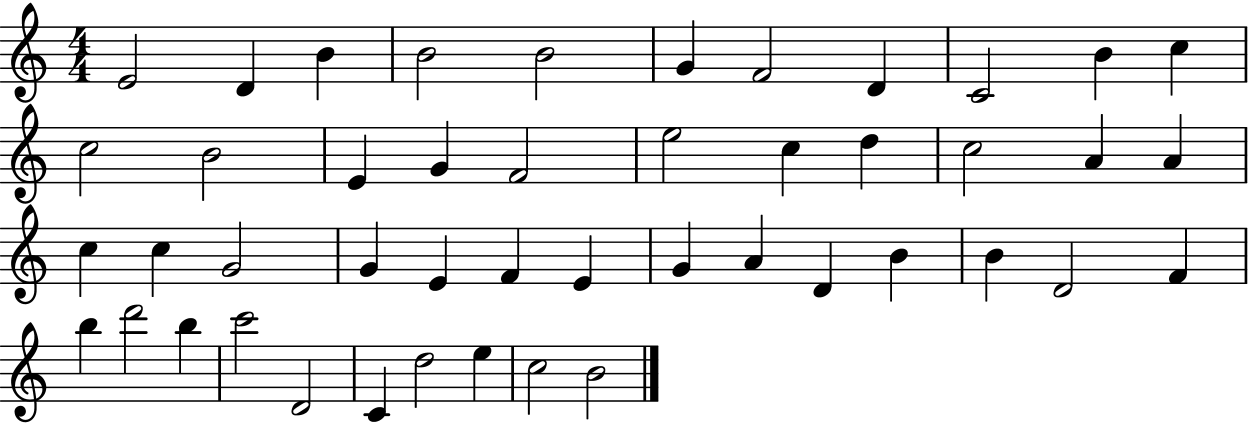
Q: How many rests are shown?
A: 0